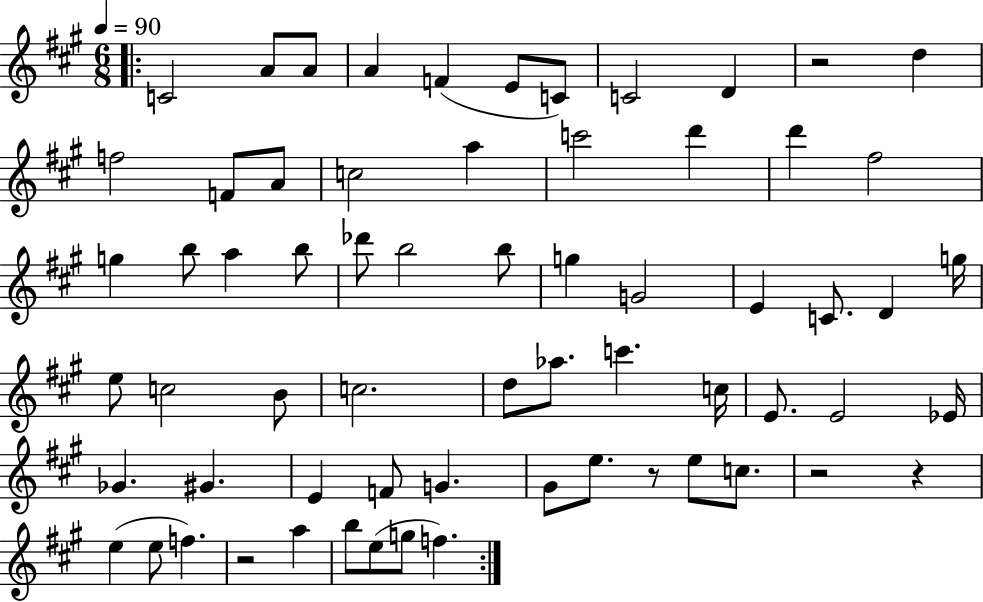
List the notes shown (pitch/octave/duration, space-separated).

C4/h A4/e A4/e A4/q F4/q E4/e C4/e C4/h D4/q R/h D5/q F5/h F4/e A4/e C5/h A5/q C6/h D6/q D6/q F#5/h G5/q B5/e A5/q B5/e Db6/e B5/h B5/e G5/q G4/h E4/q C4/e. D4/q G5/s E5/e C5/h B4/e C5/h. D5/e Ab5/e. C6/q. C5/s E4/e. E4/h Eb4/s Gb4/q. G#4/q. E4/q F4/e G4/q. G#4/e E5/e. R/e E5/e C5/e. R/h R/q E5/q E5/e F5/q. R/h A5/q B5/e E5/e G5/e F5/q.